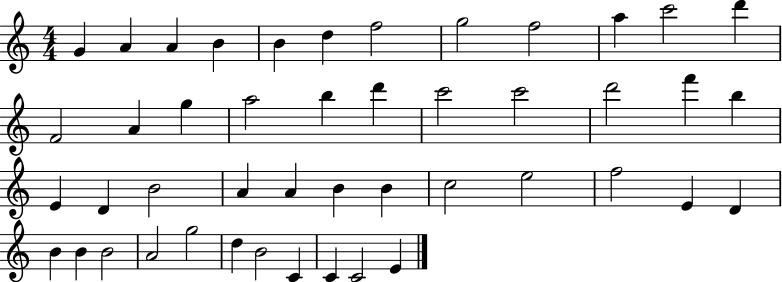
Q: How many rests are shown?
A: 0